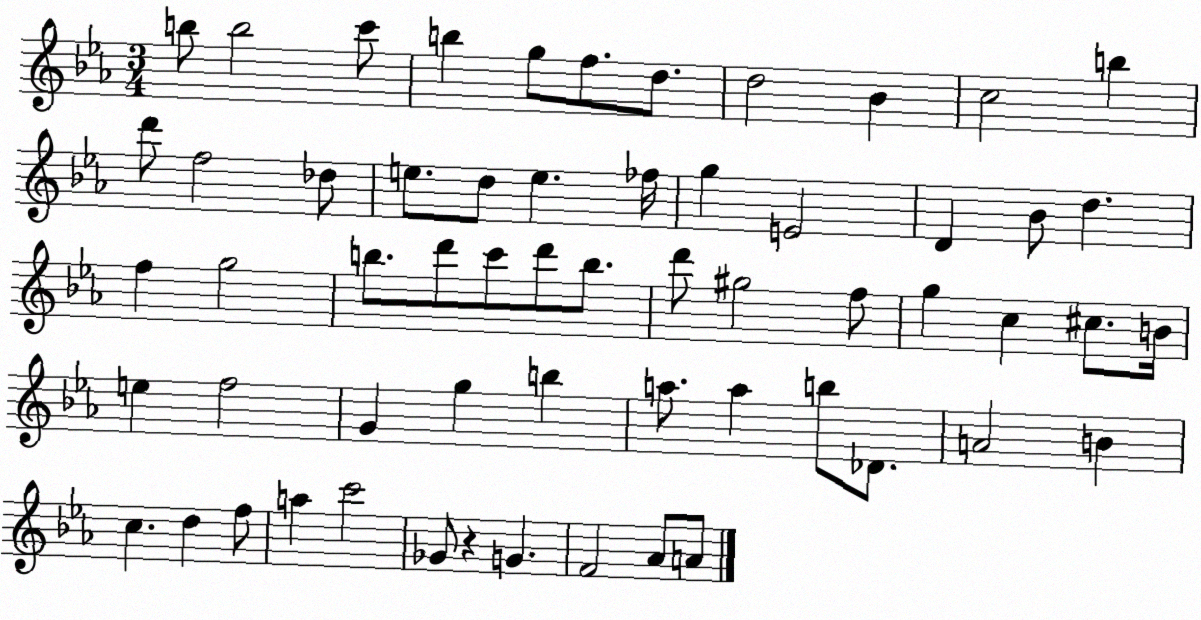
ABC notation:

X:1
T:
M:3/4
L:1/8
K:Eb
=b =b4 c' | =b2 g f3/2 d3/2 | d4 B2 | c4 =b2 |
d' f4 _d | =e3/2 d =e3 _f/2 | g2 =E4 | D2 B d3 |
f2 g4 | =b3/2 d' c' d' =b3/2 | d' ^g4 f | g2 c2 ^c3/2 =B/2 |
=e2 f4 | G2 g2 =b2 | =a3/2 =a2 =b _D3/2 | =A4 =B2 |
c3 d2 f | =a2 c'4 | _G z2 =G3 | F4 A =A |]